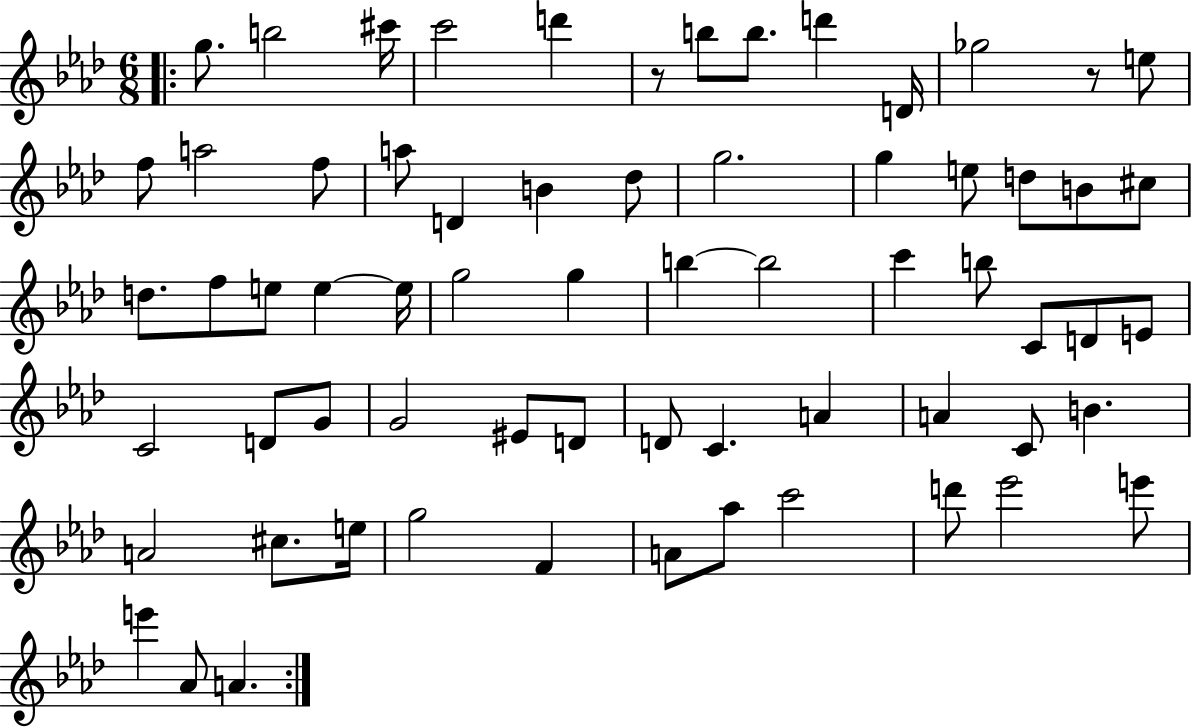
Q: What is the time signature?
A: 6/8